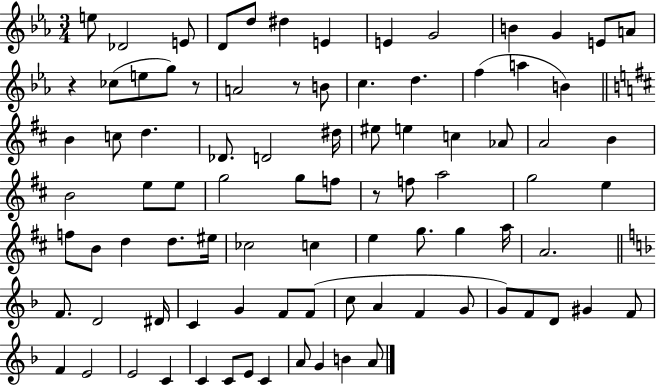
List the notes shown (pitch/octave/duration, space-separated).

E5/e Db4/h E4/e D4/e D5/e D#5/q E4/q E4/q G4/h B4/q G4/q E4/e A4/e R/q Cb5/e E5/e G5/e R/e A4/h R/e B4/e C5/q. D5/q. F5/q A5/q B4/q B4/q C5/e D5/q. Db4/e. D4/h D#5/s E#5/e E5/q C5/q Ab4/e A4/h B4/q B4/h E5/e E5/e G5/h G5/e F5/e R/e F5/e A5/h G5/h E5/q F5/e B4/e D5/q D5/e. E#5/s Cb5/h C5/q E5/q G5/e. G5/q A5/s A4/h. F4/e. D4/h D#4/s C4/q G4/q F4/e F4/e C5/e A4/q F4/q G4/e G4/e F4/e D4/e G#4/q F4/e F4/q E4/h E4/h C4/q C4/q C4/e E4/e C4/q A4/e G4/q B4/q A4/e